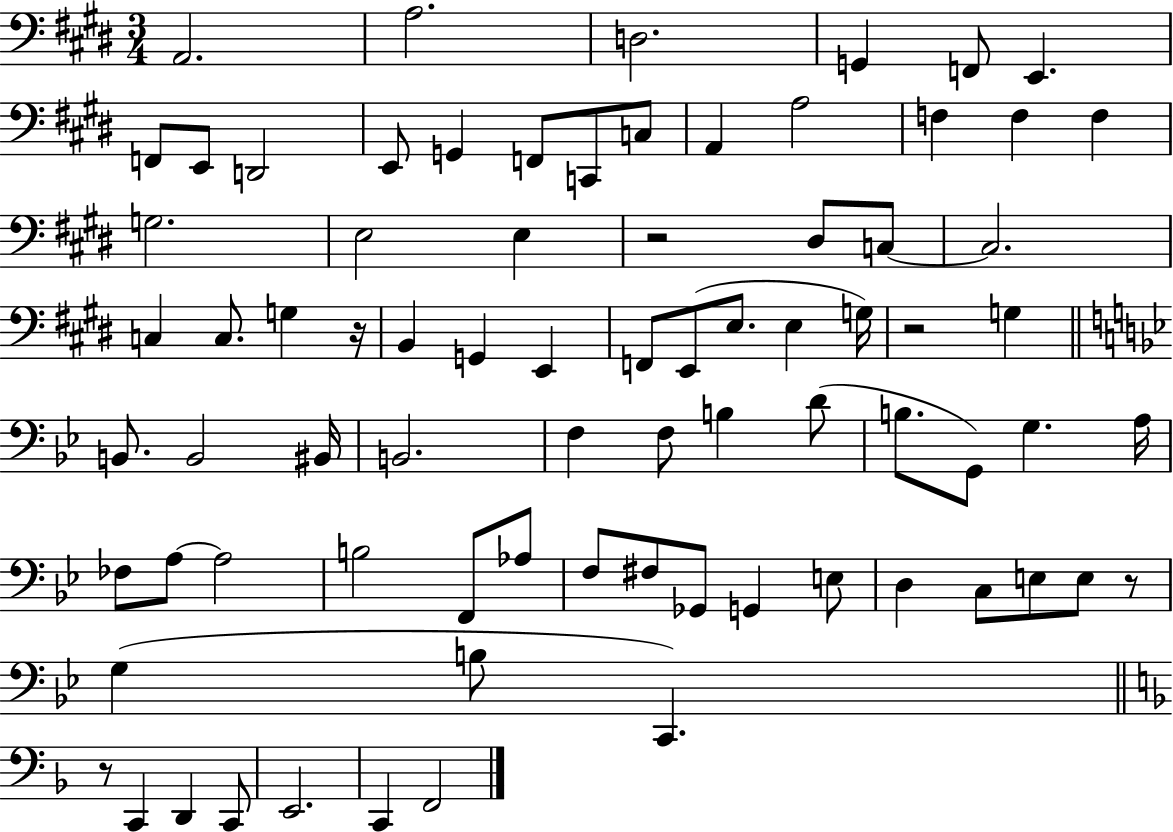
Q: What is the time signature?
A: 3/4